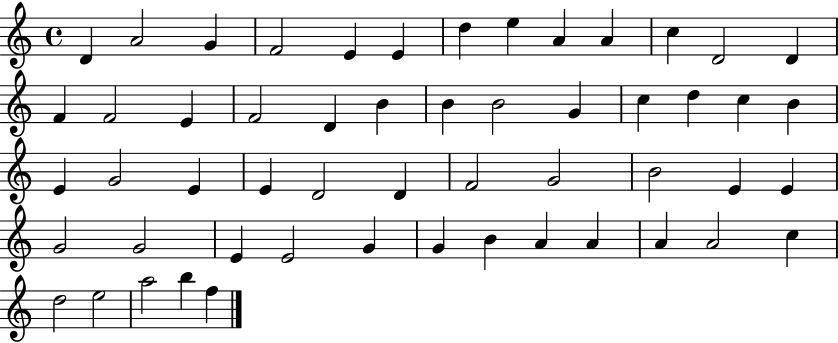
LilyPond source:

{
  \clef treble
  \time 4/4
  \defaultTimeSignature
  \key c \major
  d'4 a'2 g'4 | f'2 e'4 e'4 | d''4 e''4 a'4 a'4 | c''4 d'2 d'4 | \break f'4 f'2 e'4 | f'2 d'4 b'4 | b'4 b'2 g'4 | c''4 d''4 c''4 b'4 | \break e'4 g'2 e'4 | e'4 d'2 d'4 | f'2 g'2 | b'2 e'4 e'4 | \break g'2 g'2 | e'4 e'2 g'4 | g'4 b'4 a'4 a'4 | a'4 a'2 c''4 | \break d''2 e''2 | a''2 b''4 f''4 | \bar "|."
}